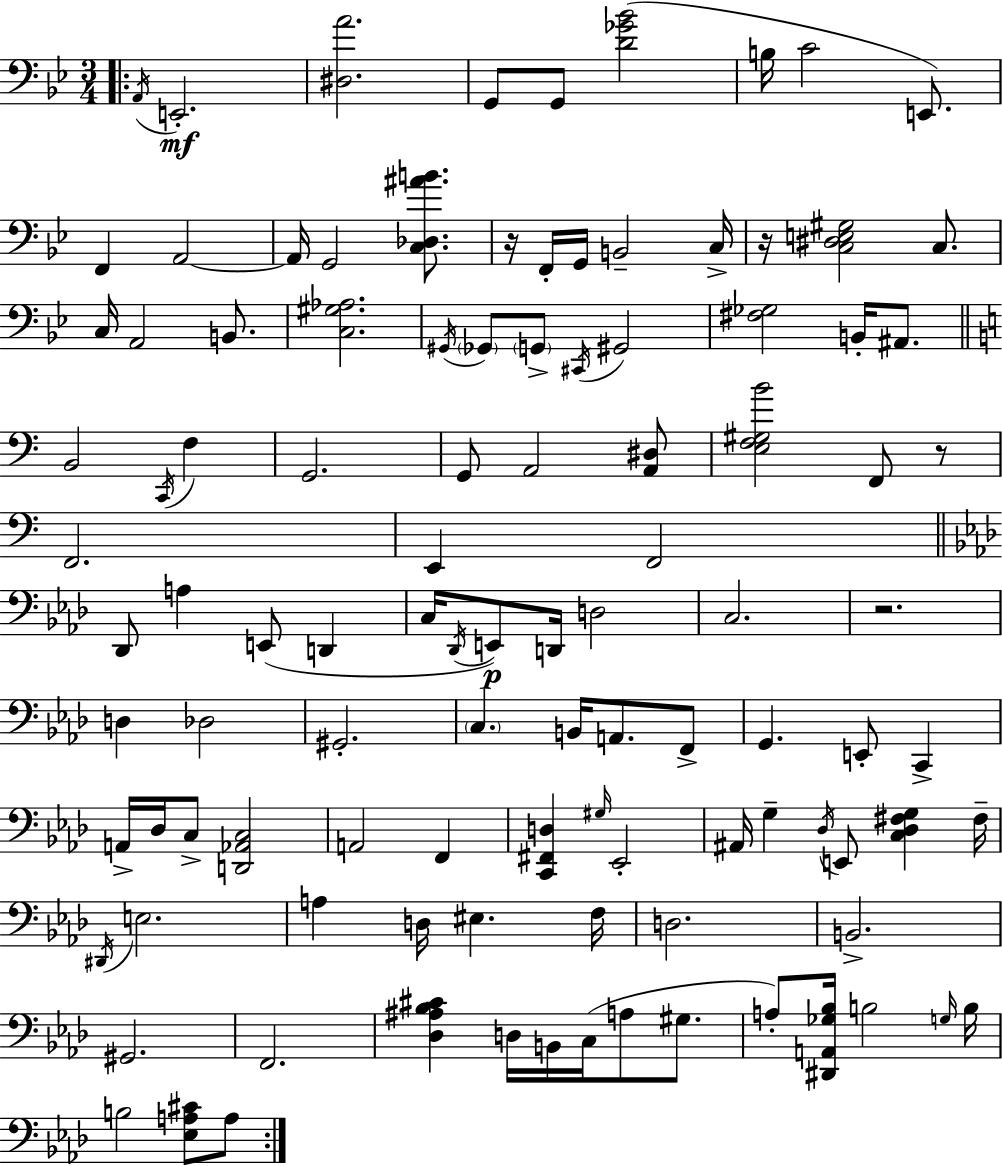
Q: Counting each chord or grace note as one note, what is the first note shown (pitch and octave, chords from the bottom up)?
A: A2